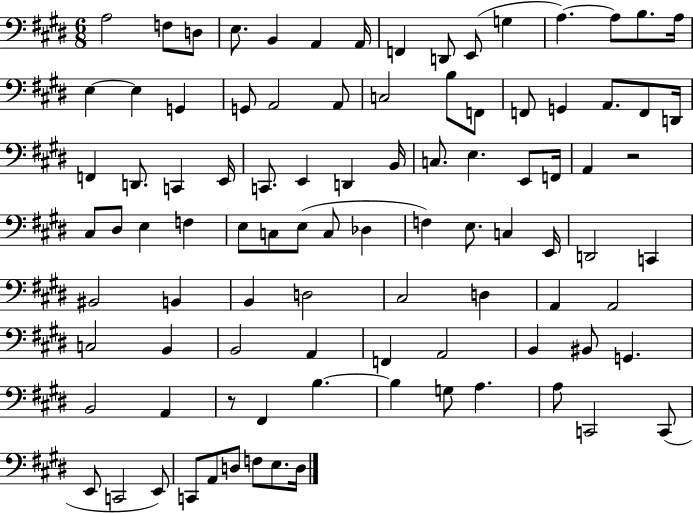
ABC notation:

X:1
T:
M:6/8
L:1/8
K:E clef=bass
A,4 =F, =D, | E,3/2 B,,2 A,,2 A,,/2 | =F,,2 =D,, (E,, =G,2 | A,3-) A, B,3/2 A,/2 |
E,2- E,2 =G,,2 | =G,, A,,4 A,, | =C,4 B, =F,, | =F,, =G,,2 A,,3/2 =F,, =D,,/2 |
=F,,2 =D,,3/2 =C,,2 E,,/2 | =C,,3/2 E,,2 =D,,2 B,,/2 | =C,3/2 E,3 E,, =F,,/2 | A,,2 z4 |
C, D, E,2 =F,2 | E, =C, (E, =C, _D,2 | =F,2) E,3/2 =C,2 E,,/2 | =D,,4 =C,,2 |
^B,,4 =B,,2 | B,,2 =D,4 | C,4 =D,2 | A,,2 A,,4 |
=C,4 B,,2 | B,,4 A,,2 | =F,,2 A,,4 | B,,2 ^B,, =G,,3 |
B,,4 A,,2 | z F,,2 B,3- | B,2 =G, A,3 | A, =C,,4 (=C,, |
E,, =C,,4 E,,) | =C,, A,, =D, =F, E,3/2 =D,/2 |]